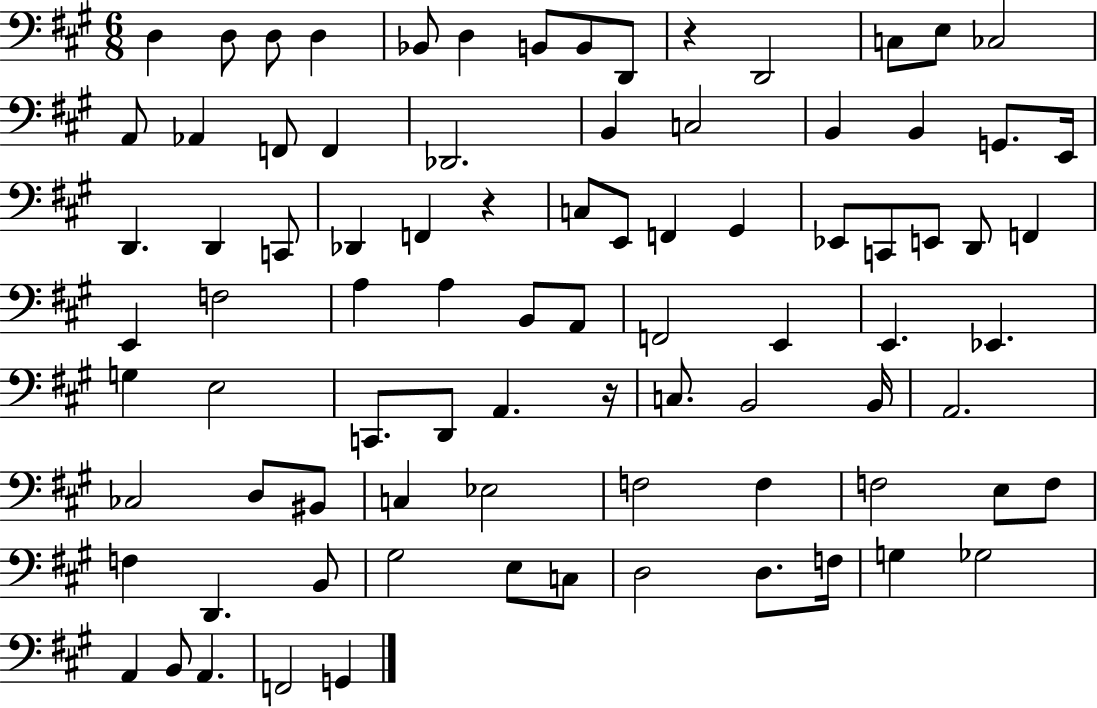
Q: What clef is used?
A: bass